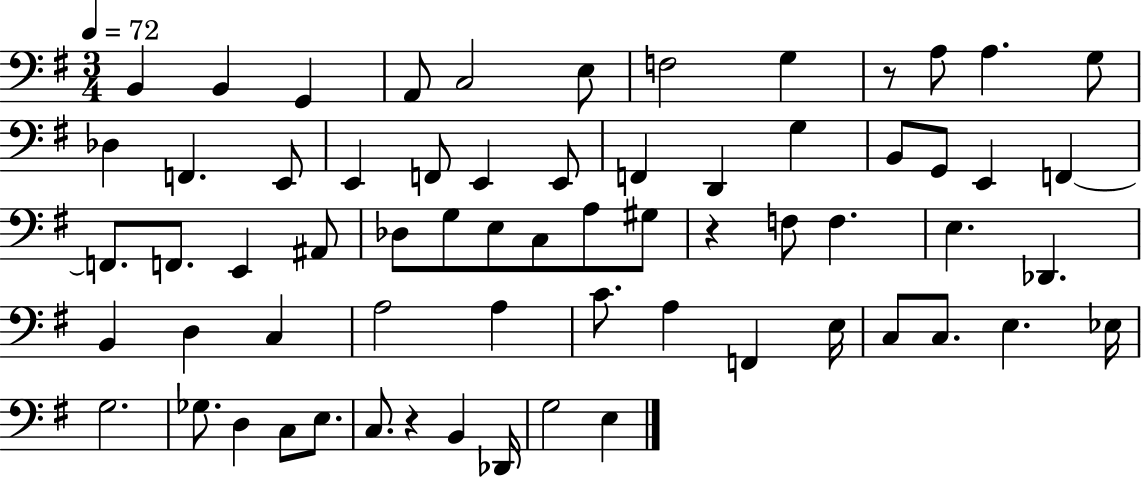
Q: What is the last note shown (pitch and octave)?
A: E3